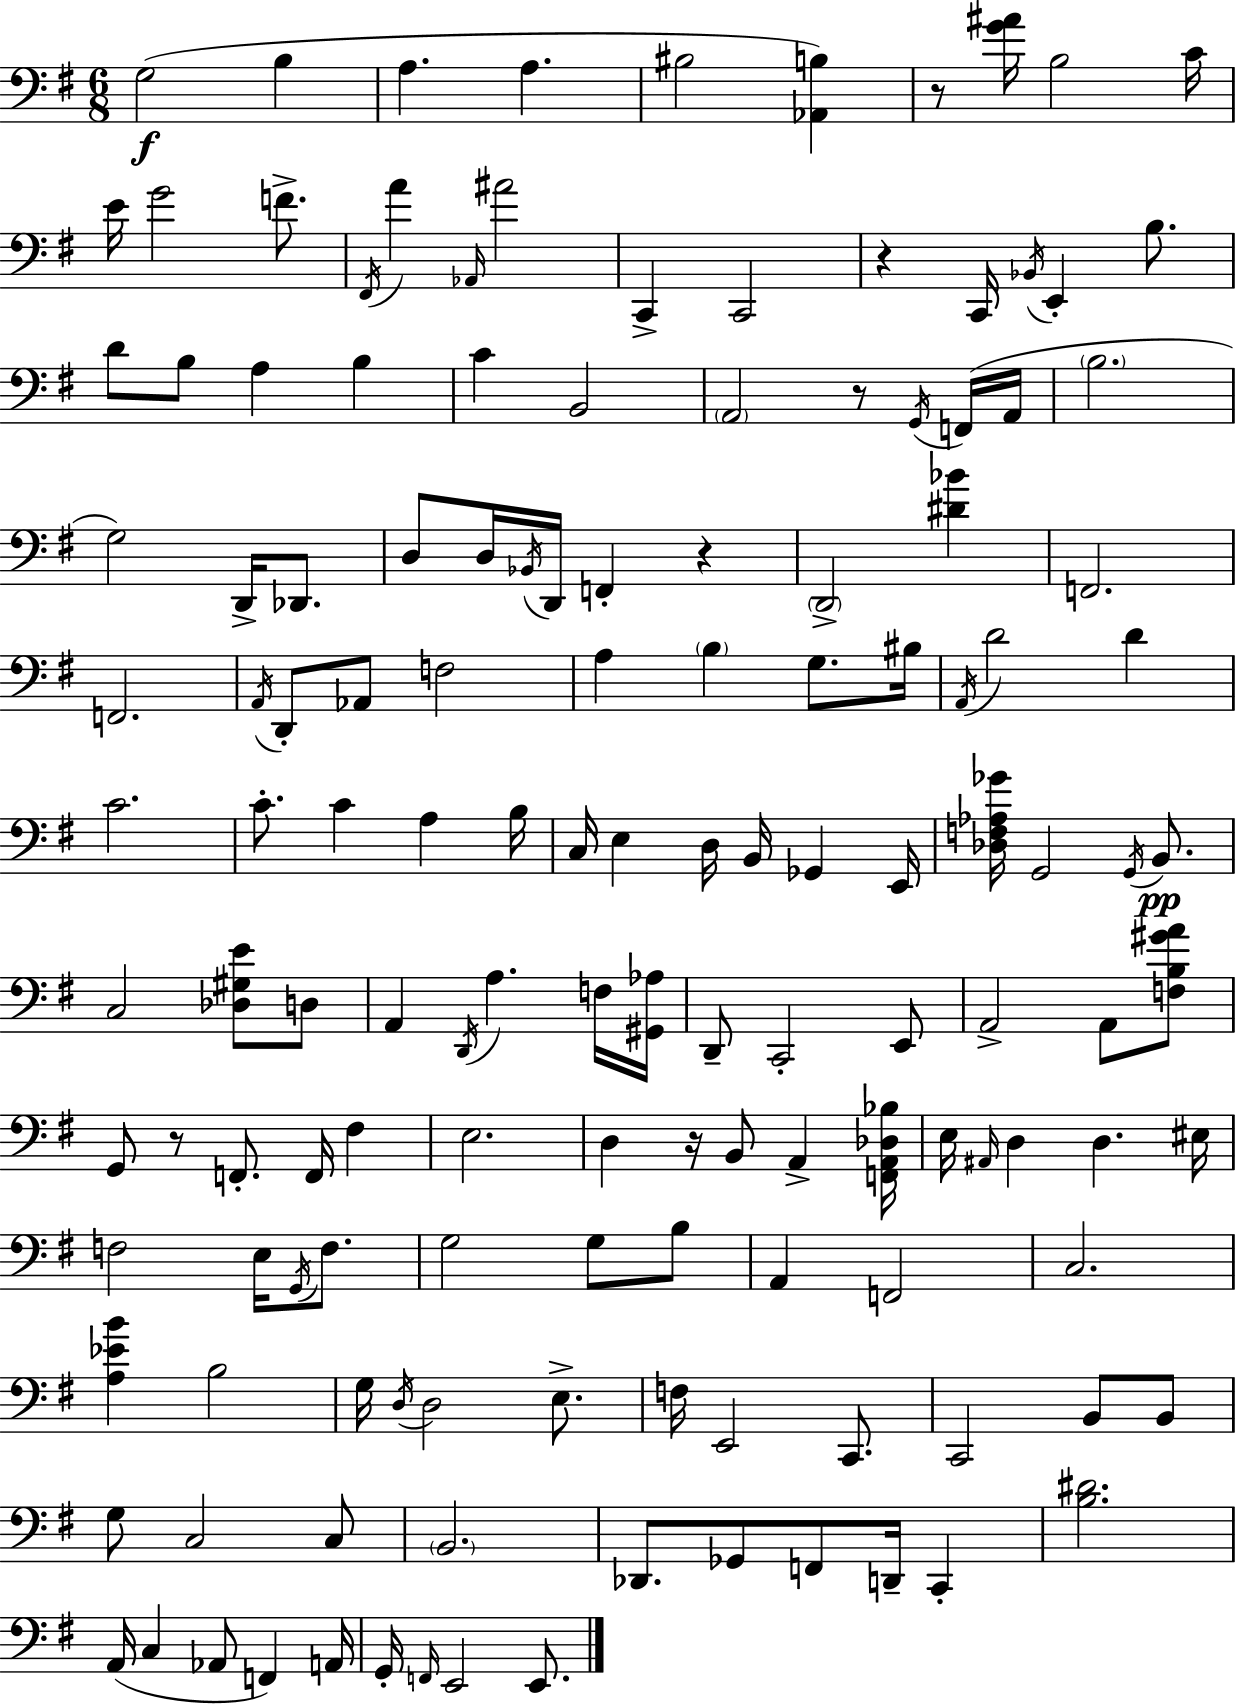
G3/h B3/q A3/q. A3/q. B#3/h [Ab2,B3]/q R/e [G4,A#4]/s B3/h C4/s E4/s G4/h F4/e. {F#2/s} A4/q {Ab2/s} A#4/h C2/q C2/h R/q C2/s {Bb2/s} E2/q B3/e. D4/e B3/e A3/q B3/q C4/q B2/h A2/h R/e {G2/s} F2/s A2/s B3/h. G3/h D2/s Db2/e. D3/e D3/s {Bb2/s} D2/s F2/q R/q D2/h [D#4,Bb4]/q F2/h. F2/h. {A2/s} D2/e Ab2/e F3/h A3/q B3/q G3/e. B#3/s {A2/s} D4/h D4/q C4/h. C4/e. C4/q A3/q B3/s C3/s E3/q D3/s B2/s Gb2/q E2/s [Db3,F3,Ab3,Gb4]/s G2/h {G2/s} B2/e. C3/h [Db3,G#3,E4]/e D3/e A2/q {D2/s} A3/q. F3/s [G#2,Ab3]/s D2/e C2/h E2/e A2/h A2/e [F3,B3,G#4,A4]/e G2/e R/e F2/e. F2/s F#3/q E3/h. D3/q R/s B2/e A2/q [F2,A2,Db3,Bb3]/s E3/s {A#2/s} D3/q D3/q. E#3/s F3/h E3/s {G2/s} F3/e. G3/h G3/e B3/e A2/q F2/h C3/h. [A3,Eb4,B4]/q B3/h G3/s {D3/s} D3/h E3/e. F3/s E2/h C2/e. C2/h B2/e B2/e G3/e C3/h C3/e B2/h. Db2/e. Gb2/e F2/e D2/s C2/q [B3,D#4]/h. A2/s C3/q Ab2/e F2/q A2/s G2/s {F2/s} E2/h E2/e.